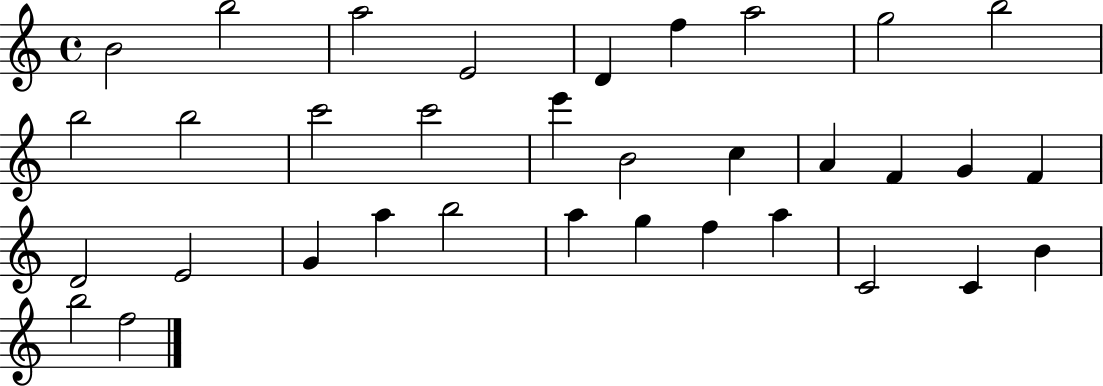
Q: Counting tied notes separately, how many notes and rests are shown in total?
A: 34